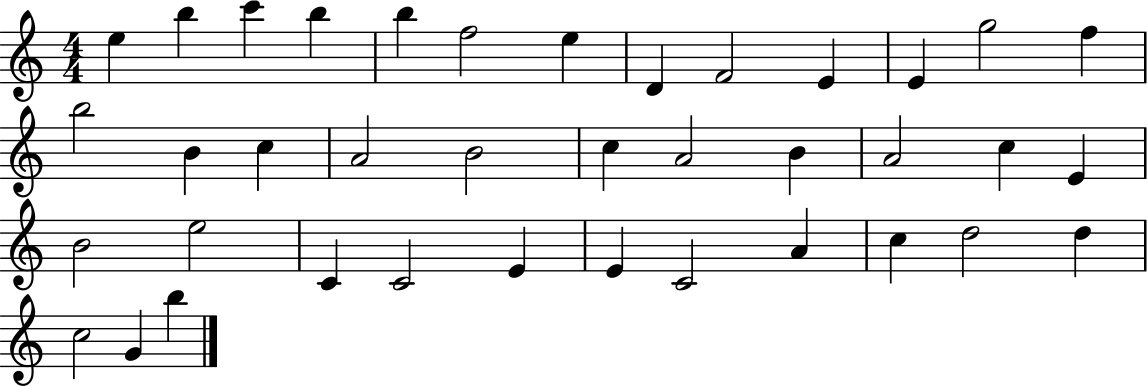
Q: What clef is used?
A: treble